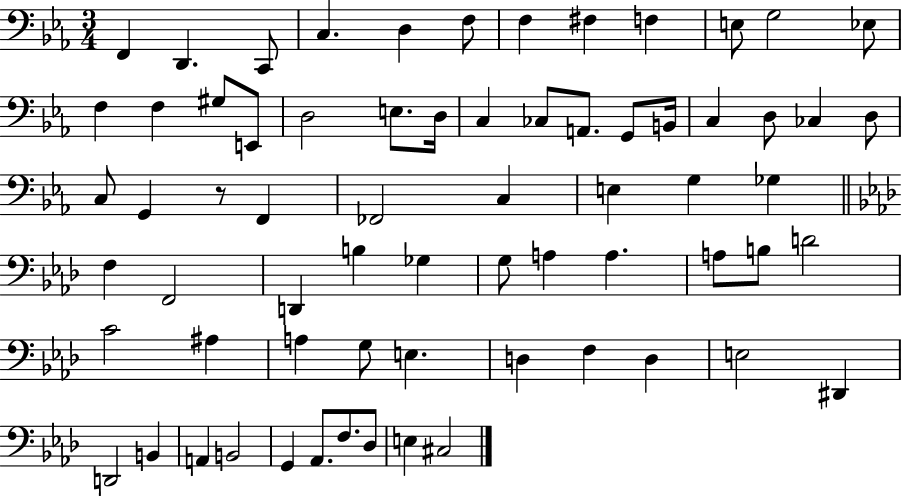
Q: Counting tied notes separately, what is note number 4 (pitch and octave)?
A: C3